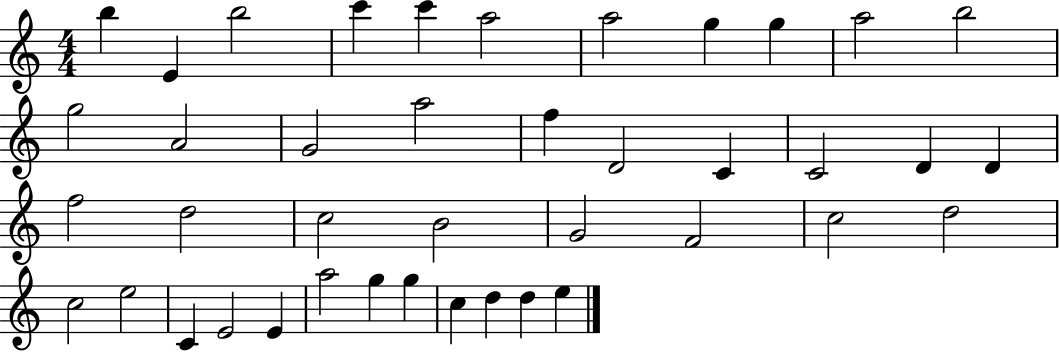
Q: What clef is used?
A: treble